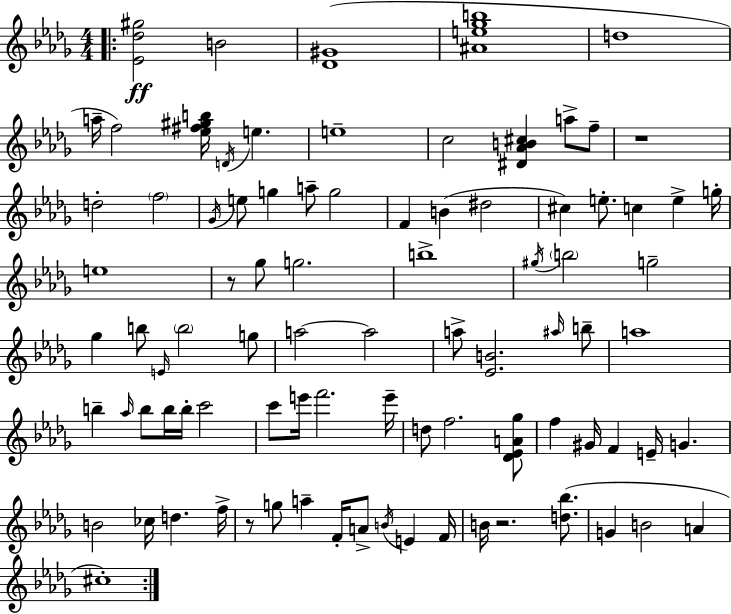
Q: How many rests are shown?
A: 4